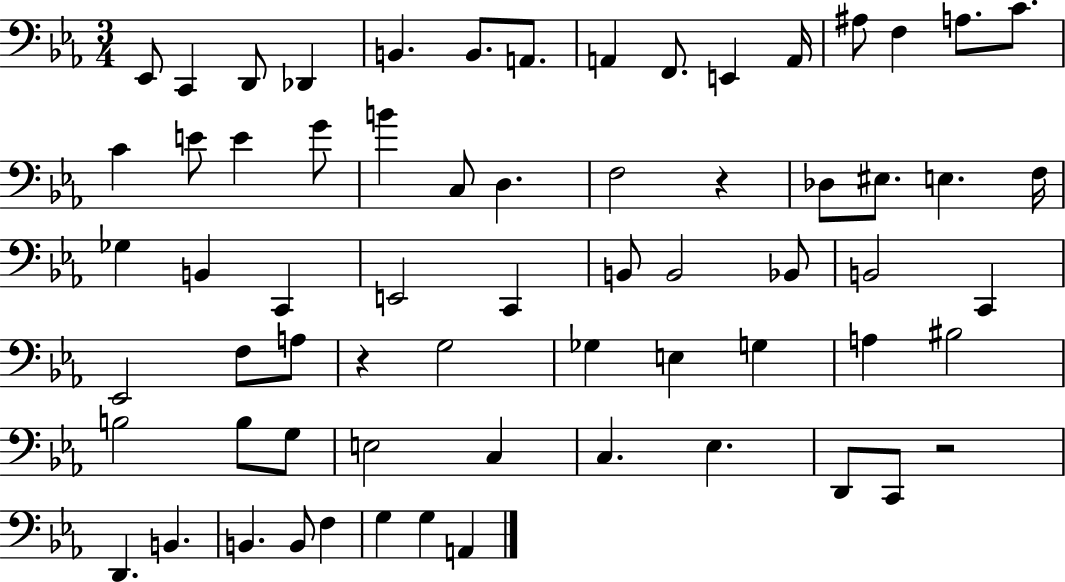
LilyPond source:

{
  \clef bass
  \numericTimeSignature
  \time 3/4
  \key ees \major
  ees,8 c,4 d,8 des,4 | b,4. b,8. a,8. | a,4 f,8. e,4 a,16 | ais8 f4 a8. c'8. | \break c'4 e'8 e'4 g'8 | b'4 c8 d4. | f2 r4 | des8 eis8. e4. f16 | \break ges4 b,4 c,4 | e,2 c,4 | b,8 b,2 bes,8 | b,2 c,4 | \break ees,2 f8 a8 | r4 g2 | ges4 e4 g4 | a4 bis2 | \break b2 b8 g8 | e2 c4 | c4. ees4. | d,8 c,8 r2 | \break d,4. b,4. | b,4. b,8 f4 | g4 g4 a,4 | \bar "|."
}